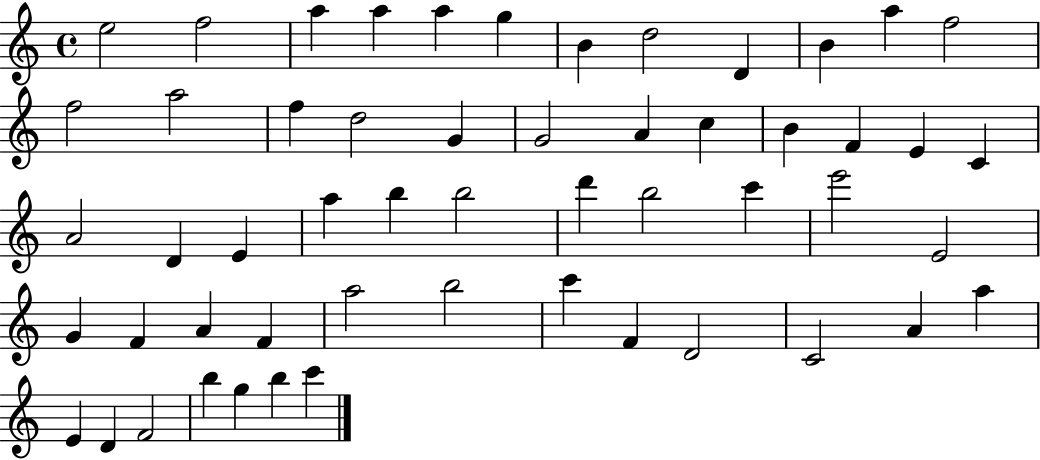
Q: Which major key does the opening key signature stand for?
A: C major